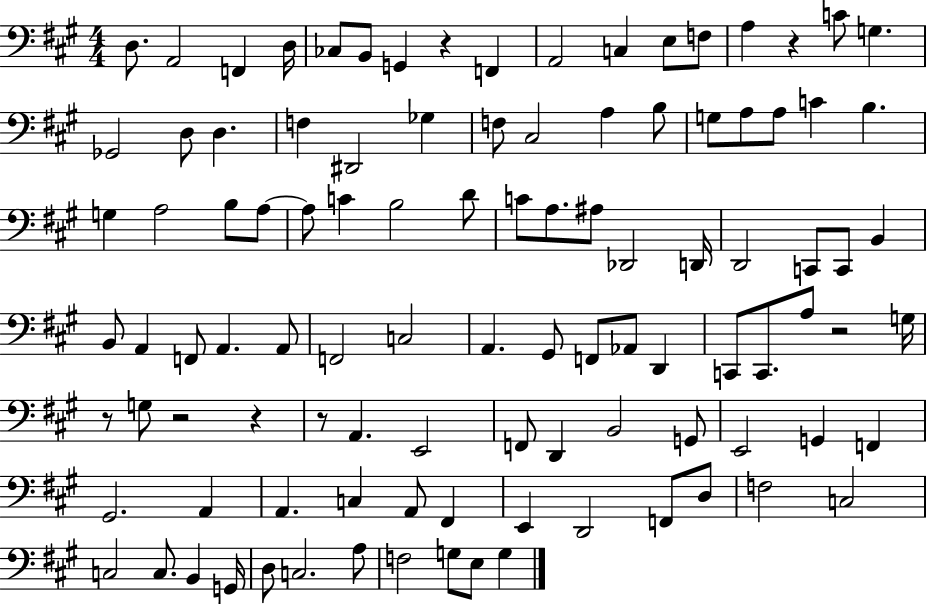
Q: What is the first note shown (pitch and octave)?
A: D3